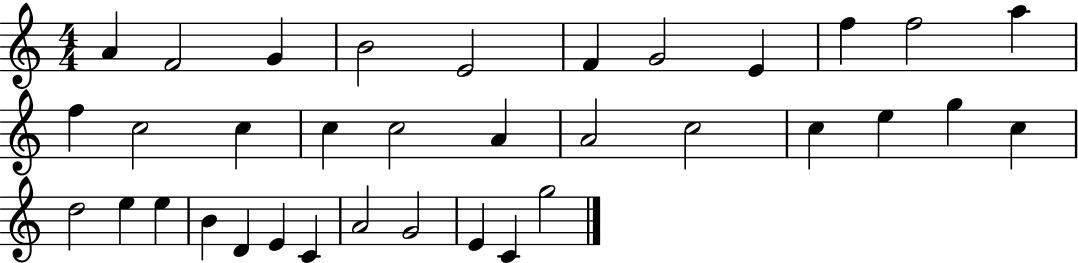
{
  \clef treble
  \numericTimeSignature
  \time 4/4
  \key c \major
  a'4 f'2 g'4 | b'2 e'2 | f'4 g'2 e'4 | f''4 f''2 a''4 | \break f''4 c''2 c''4 | c''4 c''2 a'4 | a'2 c''2 | c''4 e''4 g''4 c''4 | \break d''2 e''4 e''4 | b'4 d'4 e'4 c'4 | a'2 g'2 | e'4 c'4 g''2 | \break \bar "|."
}